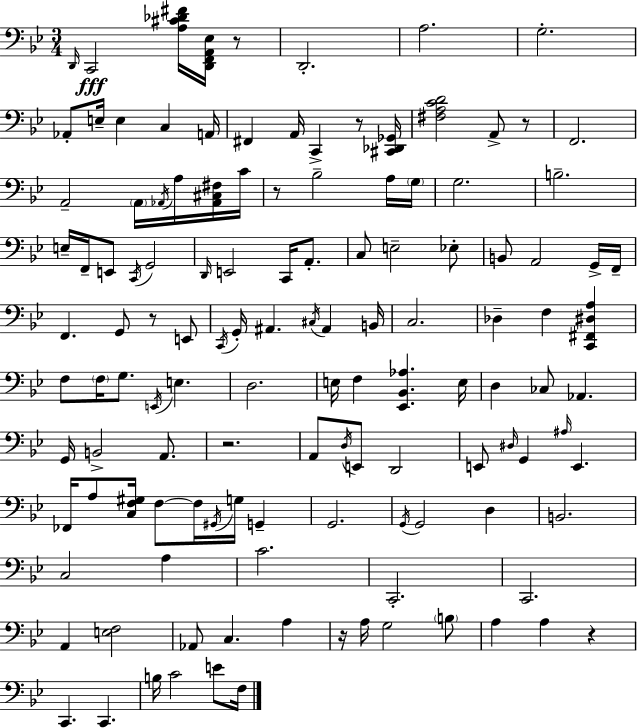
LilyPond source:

{
  \clef bass
  \numericTimeSignature
  \time 3/4
  \key bes \major
  \grace { d,16 }\fff c,2 <a cis' des' fis'>16 <d, f, a, ees>16 r8 | d,2.-. | a2. | g2.-. | \break aes,8-. e16-- e4 c4 a,16 | fis,4 a,16 c,4-> r8 <cis, des, ges,>16 | <fis a c' d'>2 a,8-> r8 | f,2. | \break a,2-- \parenthesize a,16 \acciaccatura { aes,16 } a16 <aes, cis fis>16 c'16 | r8 bes2-- a16 \parenthesize g16 | g2. | b2.-- | \break e16-- f,16-- e,8 \acciaccatura { c,16 } g,2 | \grace { d,16 } e,2 c,16 a,8.-. | c8 e2-- ees8-. | b,8 a,2 g,16-> f,16-- | \break f,4. g,8 r8 e,8 | \acciaccatura { c,16 } g,16-. ais,4. \acciaccatura { cis16 } ais,4 b,16 | c2. | des4-- f4 <c, fis, dis a>4 | \break f8 \parenthesize f16 g8. \acciaccatura { e,16 } e4. | d2. | e16 f4 <ees, bes, aes>4. e16 | d4 ces8 aes,4. | \break g,16 b,2-> a,8. | r2. | a,8 \acciaccatura { d16 } e,8 d,2 | e,8 \grace { dis16 } g,4 \grace { ais16 } e,4. | \break fes,16 a8 <c f gis>16 f8~ f16 \acciaccatura { gis,16 } g16 g,4-- | g,2. | \acciaccatura { g,16 } g,2 d4 | b,2. | \break c2 a4 | c'2. | c,2.-. | c,2. | \break a,4 <e f>2 | aes,8 c4. a4 | r16 a16 g2 \parenthesize b8 | a4 a4 r4 | \break c,4. c,4. | b16 c'2 e'8 f16 | \bar "|."
}